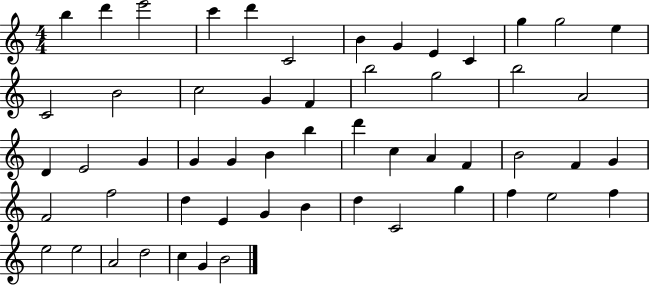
B5/q D6/q E6/h C6/q D6/q C4/h B4/q G4/q E4/q C4/q G5/q G5/h E5/q C4/h B4/h C5/h G4/q F4/q B5/h G5/h B5/h A4/h D4/q E4/h G4/q G4/q G4/q B4/q B5/q D6/q C5/q A4/q F4/q B4/h F4/q G4/q F4/h F5/h D5/q E4/q G4/q B4/q D5/q C4/h G5/q F5/q E5/h F5/q E5/h E5/h A4/h D5/h C5/q G4/q B4/h